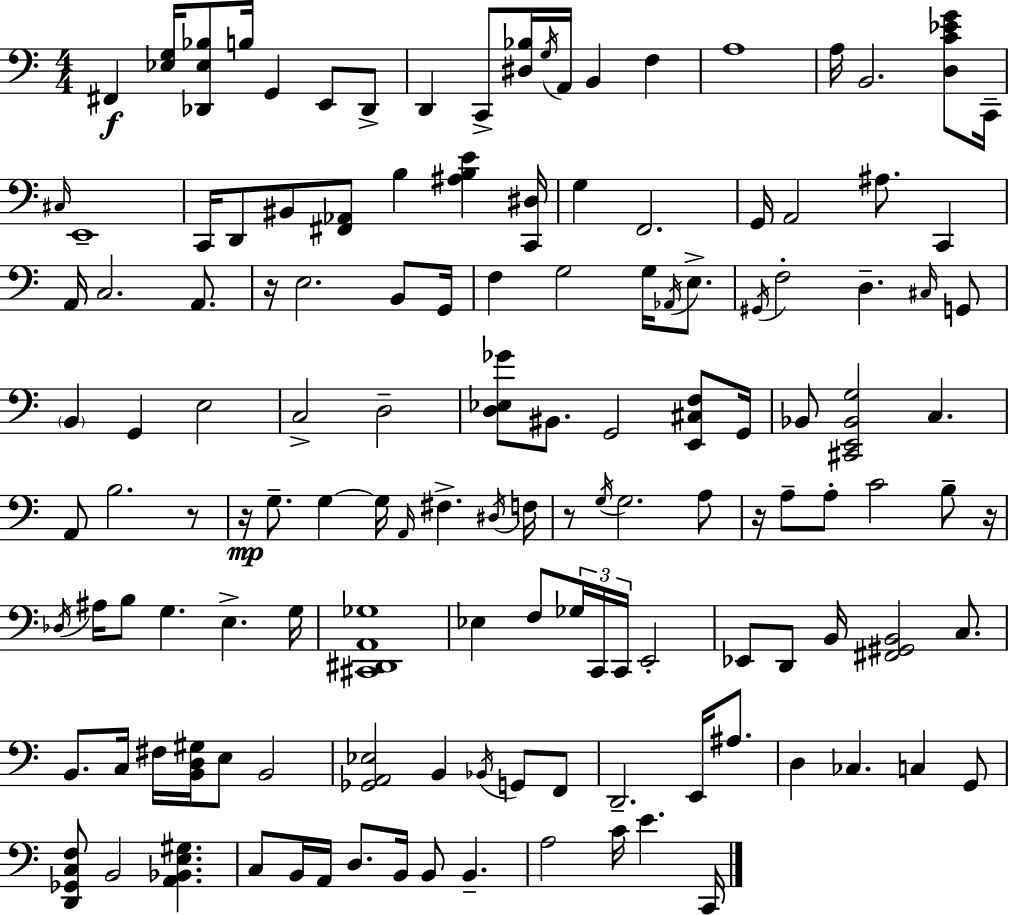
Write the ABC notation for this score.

X:1
T:
M:4/4
L:1/8
K:Am clef=bass
!f!^F,,2 [_E,G,]/2 [_D,,_E,_B,] =B,/2 G,,2 =E,, !accent!_D,, | D,,2 !accent!C,, [^D,_B,]/2 {/G,/2} A,,/2 =B,,2 F,2 | A,8 | A,/2 B,,6 [D,C_EG] !tenuto!C,,/2 |
{^C,/2} !tenuto!E,,8 | C,,/2 D,, ^B,, [^F,,_A,,] =B,2 [^A,=B,E]2 [C,,^D,]/2 | G,2 F,,6 | G,,/2 A,,4 ^A,3/2 C,,2 |
A,,/2 C,6 A,,3/2 | z/2 E,6 B,, G,,/2 | F,2 G,4 G,/2 {/_A,,/2} !accent!E,3/2 | {/^G,,/2} .F,4 !tenuto!D,3 {^C,/2} =G,, |
B,,2 G,,2 E,4 | !accent!C,4 !tenuto!D,4 | [D,_E,_G] ^B,,3/2 =G,,4 [=E,,^C,F,] =G,,/2 | _B,, [^C,,E,,_B,,G,]4 =C,3 |
A,, B,6 z | !mp!z/2 !tenuto!G,3/2 G,2- G,/2 {A,,/2} !accent!^F,3 {/^D,/2} =F,/2 | z {/G,/2} G,6 A, | z/2 !tenuto!A, .A, C4 !tenuto!B, z/2 |
{/_D,/2} ^A,/2 B, G,3 !accent!E,3 G,/2 | [^C,,^D,,A,,_G,]8 | _E,2 F, (3_G,/2 C,,/2 C,,/2 .=E,,4 | _E,, D,, B,,/2 [^F,,^G,,B,,]4 C,3/2 |
B,,3/2 C,/2 ^F,/2 [B,,D,^G,]/2 E, B,,4 | [_G,,A,,_E,]4 B,,2 {/_B,,/2} =G,, F,, | !tenuto!D,,6 E,,/2 ^A,3/2 | D,2 _C,3 =C,2 G,, |
[D,,_G,,C,F,] B,,4 [A,,_B,,E,^G,]3 | C, B,,/2 A,,/2 D,3/2 B,,/2 B,, !tenuto!B,,3 | A,4 C/2 E3 C,,/2 |]